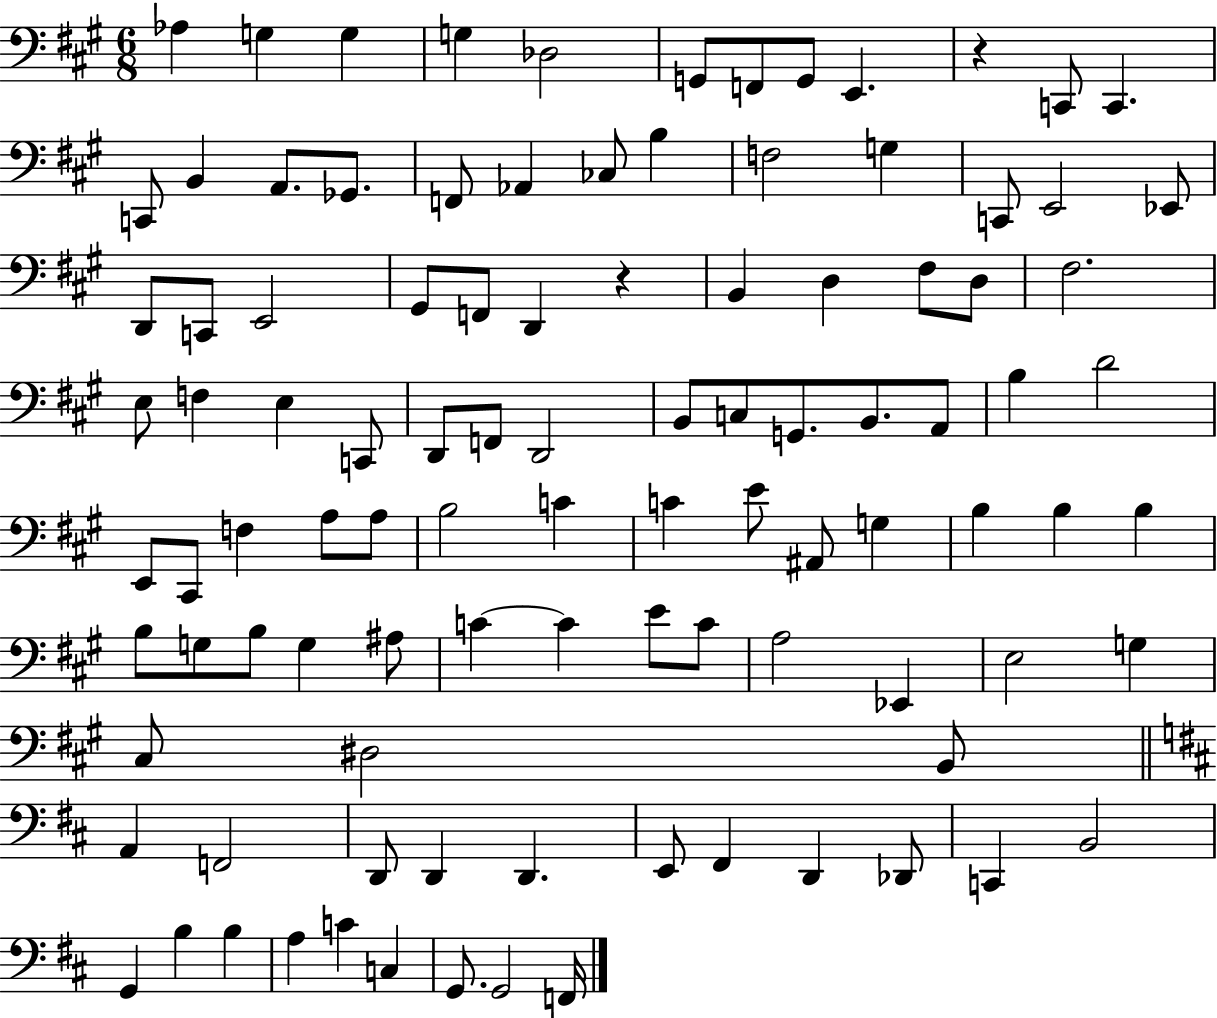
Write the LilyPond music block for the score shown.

{
  \clef bass
  \numericTimeSignature
  \time 6/8
  \key a \major
  aes4 g4 g4 | g4 des2 | g,8 f,8 g,8 e,4. | r4 c,8 c,4. | \break c,8 b,4 a,8. ges,8. | f,8 aes,4 ces8 b4 | f2 g4 | c,8 e,2 ees,8 | \break d,8 c,8 e,2 | gis,8 f,8 d,4 r4 | b,4 d4 fis8 d8 | fis2. | \break e8 f4 e4 c,8 | d,8 f,8 d,2 | b,8 c8 g,8. b,8. a,8 | b4 d'2 | \break e,8 cis,8 f4 a8 a8 | b2 c'4 | c'4 e'8 ais,8 g4 | b4 b4 b4 | \break b8 g8 b8 g4 ais8 | c'4~ c'4 e'8 c'8 | a2 ees,4 | e2 g4 | \break cis8 dis2 b,8 | \bar "||" \break \key d \major a,4 f,2 | d,8 d,4 d,4. | e,8 fis,4 d,4 des,8 | c,4 b,2 | \break g,4 b4 b4 | a4 c'4 c4 | g,8. g,2 f,16 | \bar "|."
}